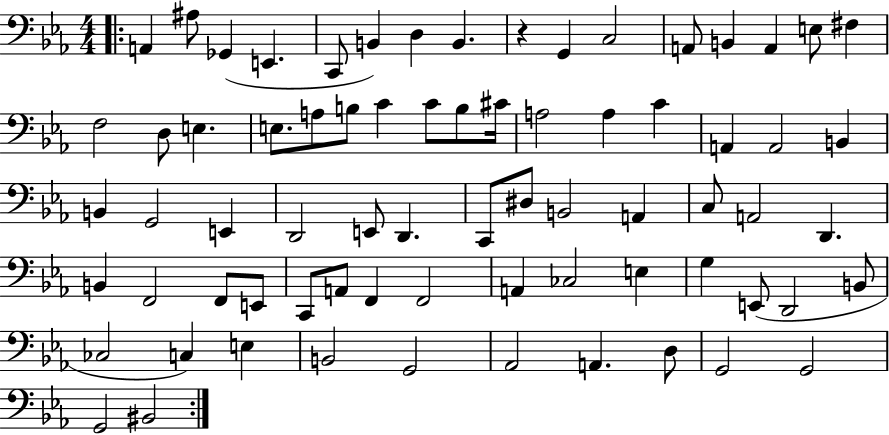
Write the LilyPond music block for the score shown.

{
  \clef bass
  \numericTimeSignature
  \time 4/4
  \key ees \major
  \repeat volta 2 { \bar ".|:" a,4 ais8 ges,4( e,4. | c,8 b,4) d4 b,4. | r4 g,4 c2 | a,8 b,4 a,4 e8 fis4 | \break f2 d8 e4. | e8. a8 b8 c'4 c'8 b8 cis'16 | a2 a4 c'4 | a,4 a,2 b,4 | \break b,4 g,2 e,4 | d,2 e,8 d,4. | c,8 dis8 b,2 a,4 | c8 a,2 d,4. | \break b,4 f,2 f,8 e,8 | c,8 a,8 f,4 f,2 | a,4 ces2 e4 | g4 e,8( d,2 b,8 | \break ces2 c4) e4 | b,2 g,2 | aes,2 a,4. d8 | g,2 g,2 | \break g,2 bis,2 | }
}